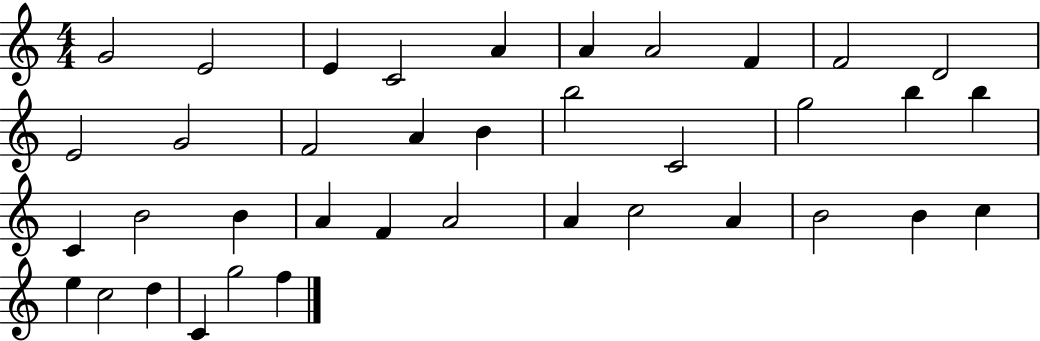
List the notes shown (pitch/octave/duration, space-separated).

G4/h E4/h E4/q C4/h A4/q A4/q A4/h F4/q F4/h D4/h E4/h G4/h F4/h A4/q B4/q B5/h C4/h G5/h B5/q B5/q C4/q B4/h B4/q A4/q F4/q A4/h A4/q C5/h A4/q B4/h B4/q C5/q E5/q C5/h D5/q C4/q G5/h F5/q